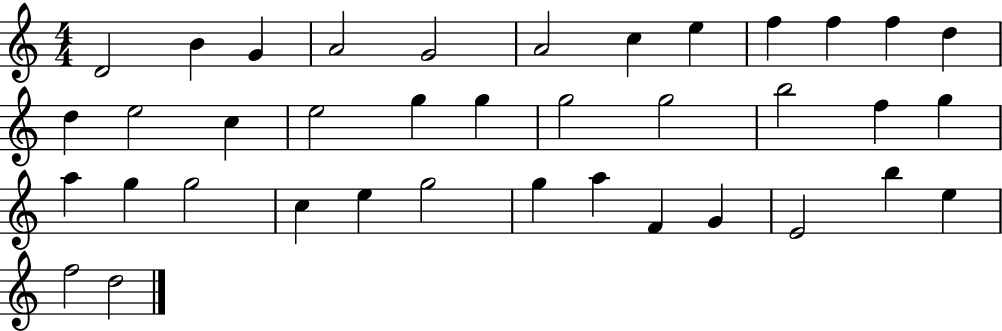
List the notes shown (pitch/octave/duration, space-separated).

D4/h B4/q G4/q A4/h G4/h A4/h C5/q E5/q F5/q F5/q F5/q D5/q D5/q E5/h C5/q E5/h G5/q G5/q G5/h G5/h B5/h F5/q G5/q A5/q G5/q G5/h C5/q E5/q G5/h G5/q A5/q F4/q G4/q E4/h B5/q E5/q F5/h D5/h